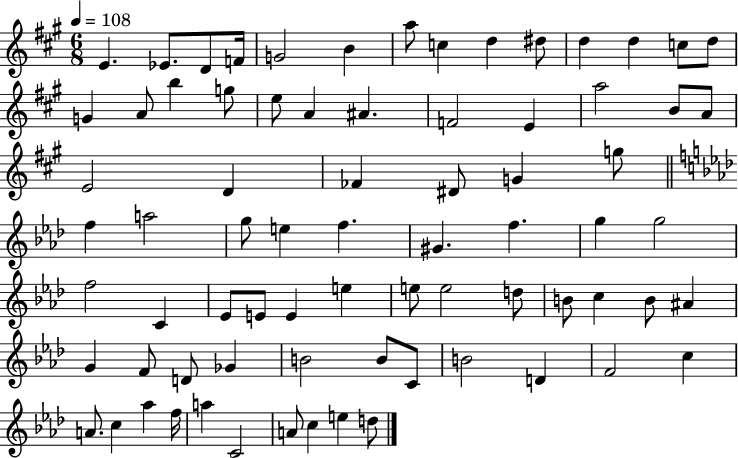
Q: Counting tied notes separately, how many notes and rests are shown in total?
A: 75